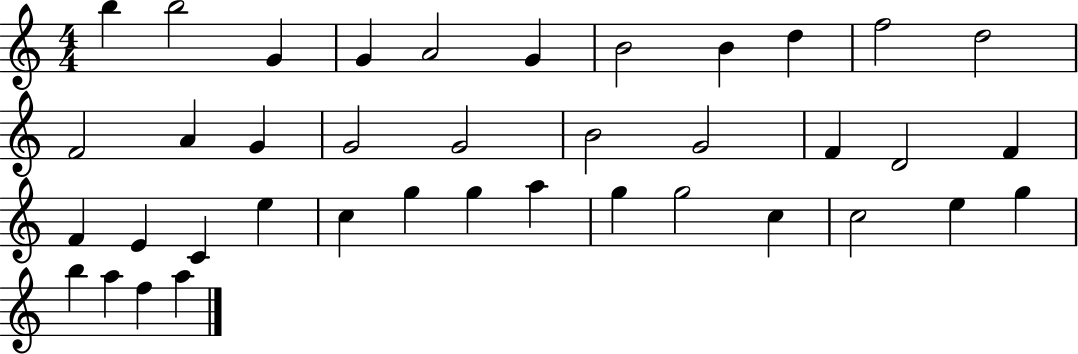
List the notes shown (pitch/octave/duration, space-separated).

B5/q B5/h G4/q G4/q A4/h G4/q B4/h B4/q D5/q F5/h D5/h F4/h A4/q G4/q G4/h G4/h B4/h G4/h F4/q D4/h F4/q F4/q E4/q C4/q E5/q C5/q G5/q G5/q A5/q G5/q G5/h C5/q C5/h E5/q G5/q B5/q A5/q F5/q A5/q